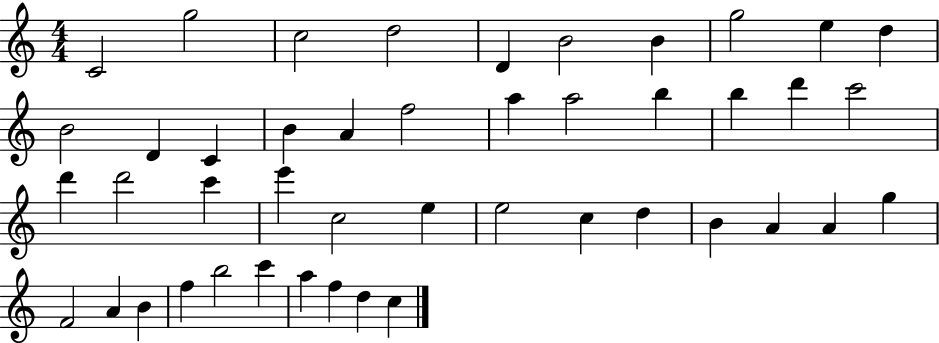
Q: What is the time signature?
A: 4/4